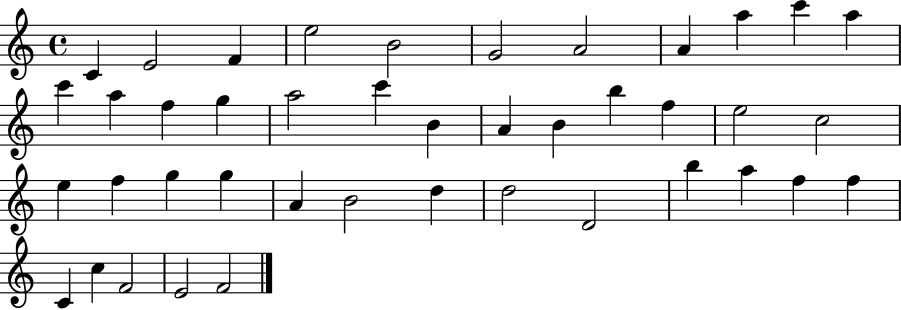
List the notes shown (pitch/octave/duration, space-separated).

C4/q E4/h F4/q E5/h B4/h G4/h A4/h A4/q A5/q C6/q A5/q C6/q A5/q F5/q G5/q A5/h C6/q B4/q A4/q B4/q B5/q F5/q E5/h C5/h E5/q F5/q G5/q G5/q A4/q B4/h D5/q D5/h D4/h B5/q A5/q F5/q F5/q C4/q C5/q F4/h E4/h F4/h